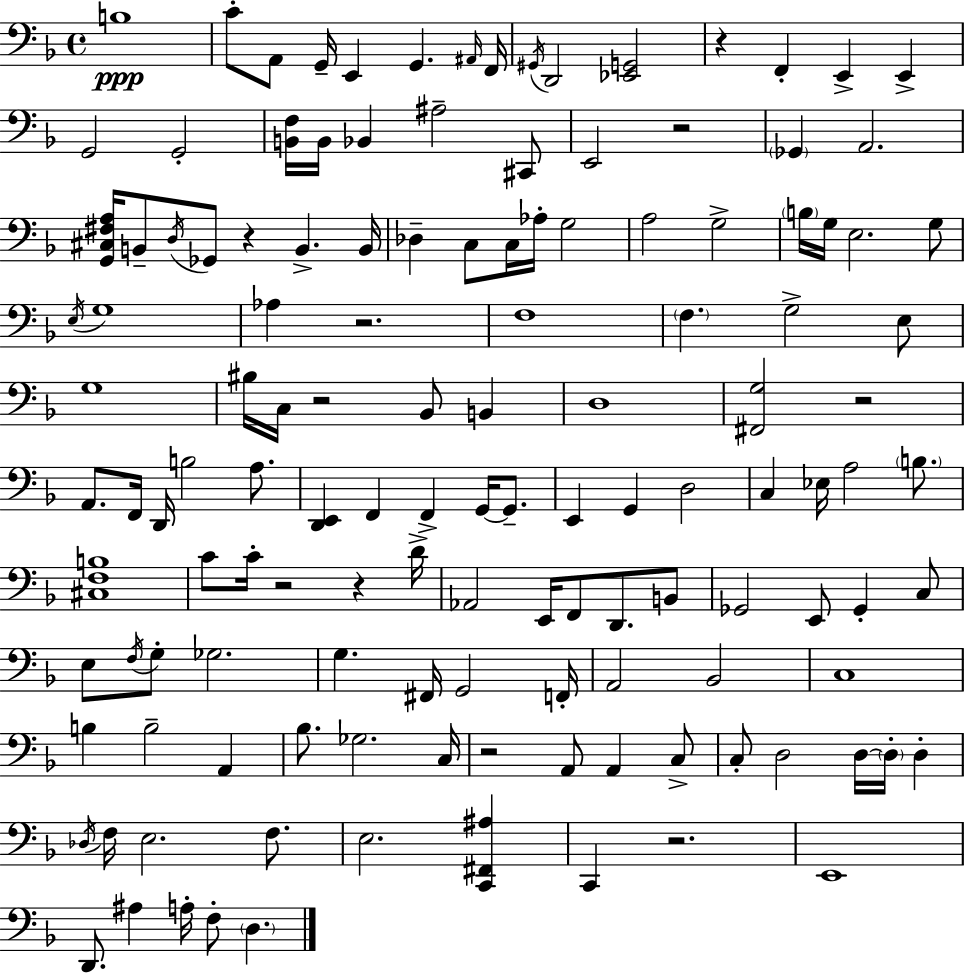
X:1
T:
M:C
L:1/8
K:Dm clef=bass
!ppp!=B,8 | .C A,, !tenuto!G,,/2 E,,2 G,,3 {^A,,/2} F,,/2 | {/^G,,/2} D,,4 [_E,,=G,,]4 | z2 .F,,2 !accent!E,,2 !accent!E,,2 |
G,,4 .G,,4 | [=B,,F,]/2 =B,,/2 _B,,2 !tenuto!^A,4 ^C,, | E,,4 z4 | _G,,2 A,,6 |
[G,,^C,^F,A,]/2 !tenuto!=B,, {/D,/2} _G,, z2 !accent!=B,,3 =B,,/2 | !tenuto!_D,2 C, C,/2 ._A,/2 G,4 | A,4 !accent!G,4 | =B,/2 G,/2 E,6 G, |
{/E,/2} G,8 | _A,2 z6 | F,8 | F,3 !accent!G,4 E, |
G,8 | ^B,/2 C,/2 z4 _B,, =B,,2 | D,8 | [^F,,G,]4 z4 |
A,,3/2 F,,/2 D,,/2 =B,4 A,3/2 | [D,,E,,]2 F,,2 !accent!F,,2 G,,/2- !tenuto!G,,3/2 | E,,2 G,,2 D,4 | C,2 _E,/2 A,4 =B,3/2 |
[^C,F,=B,]8 | C .C/2 z4 z2 !accent!D/2 | _A,,4 E,,/2 F,, D,,3/2 =B,, | _G,,4 E,, ._G,,2 C, |
E, {/F,/2} .G, _G,6 | G,3 ^F,,/2 G,,4 .=F,,/2 | A,,4 B,,4 | C,8 |
=B,2 !tenuto!=B,4 A,,2 | B,3/2 _G,6 C,/2 | z4 A,, A,,2 !accent!C, | .C, D,4 D,/2- .D,/2 .D,2 |
{/_D,/2} F,/2 E,6 F,3/2 | E,6 [C,,^F,,^A,]2 | C,,2 z6 | E,,8 |
D,,3/2 ^A,2 .=A,/2 .F, D,3 |]